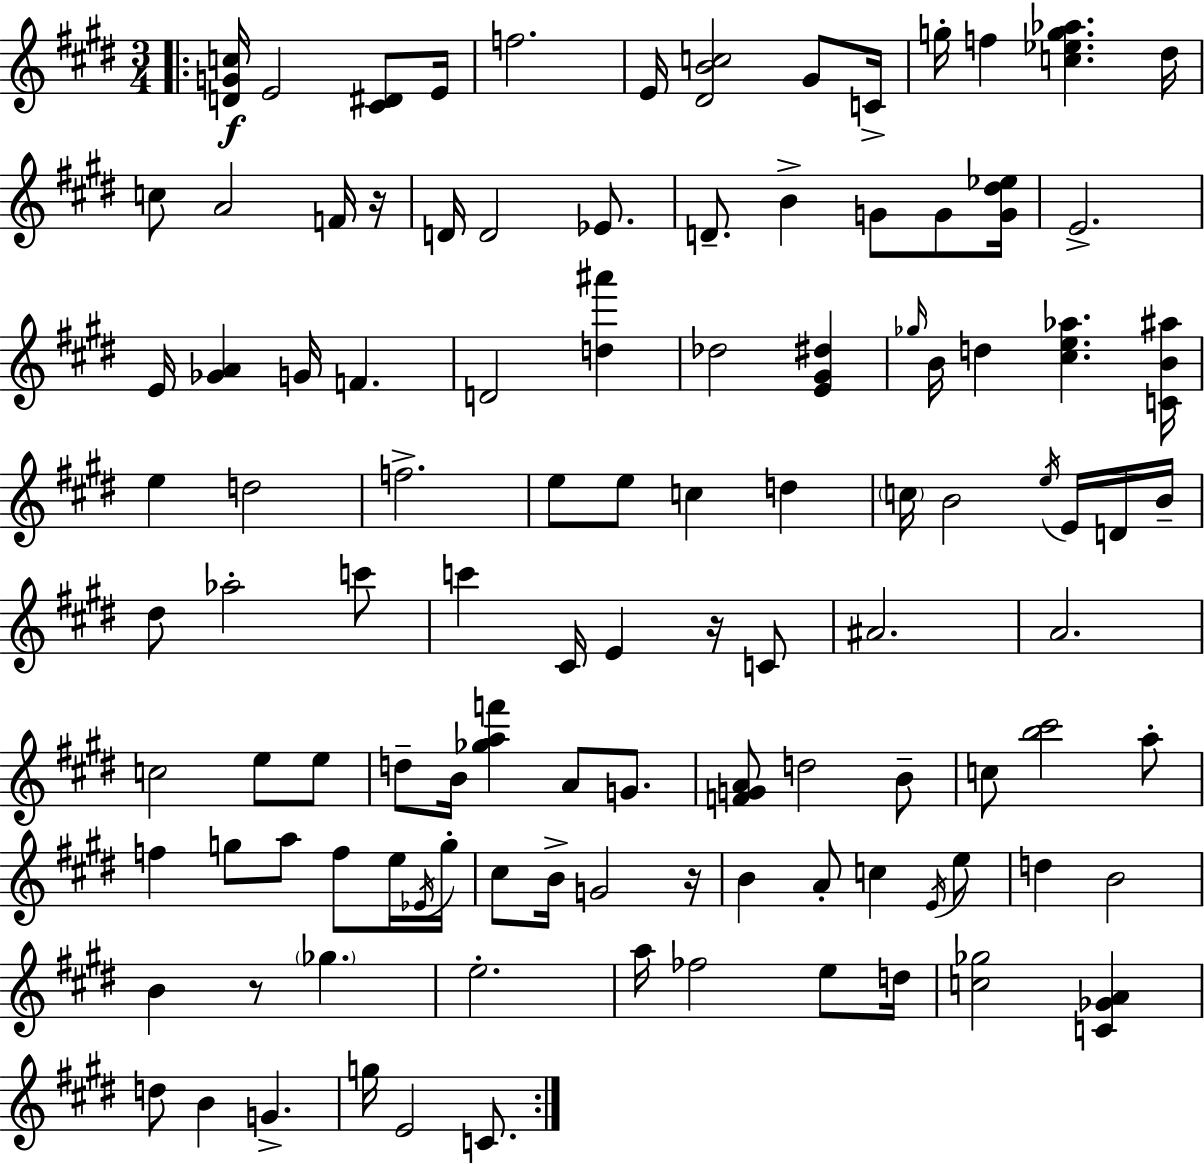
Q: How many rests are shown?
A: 4